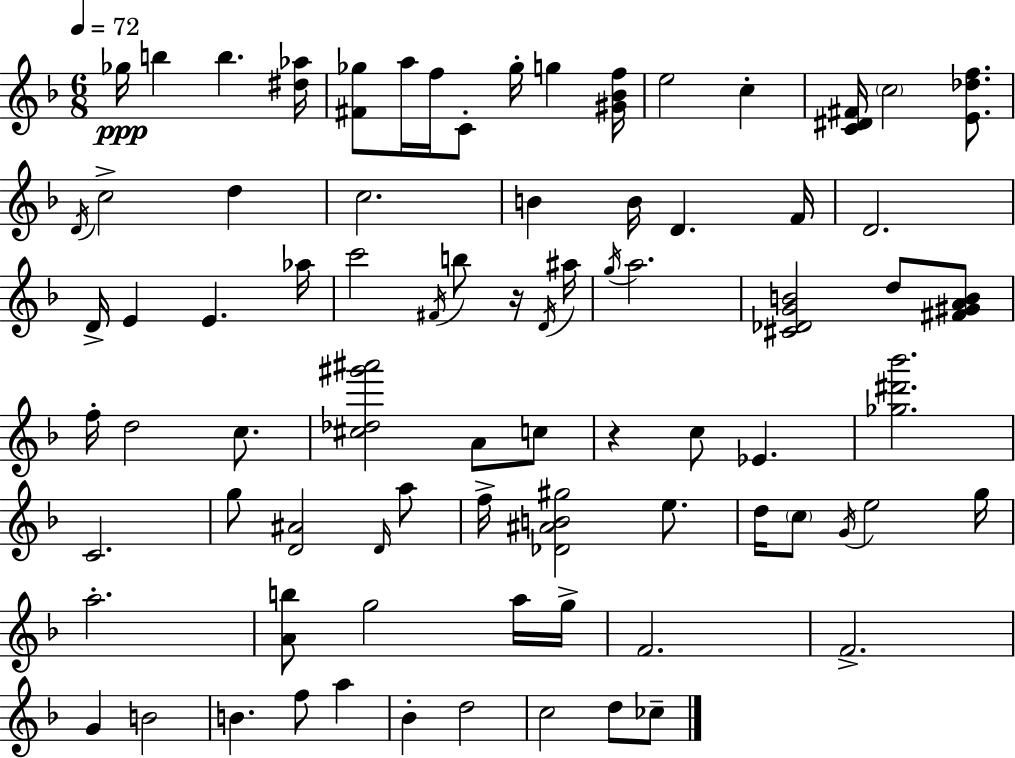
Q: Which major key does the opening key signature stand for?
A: F major